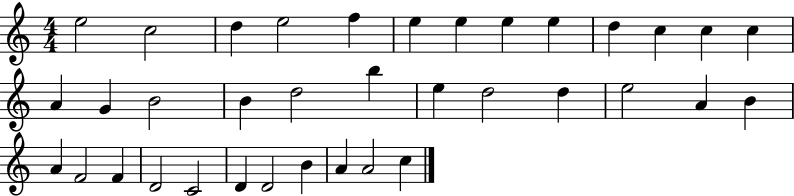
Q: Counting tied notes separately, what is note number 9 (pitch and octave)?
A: E5